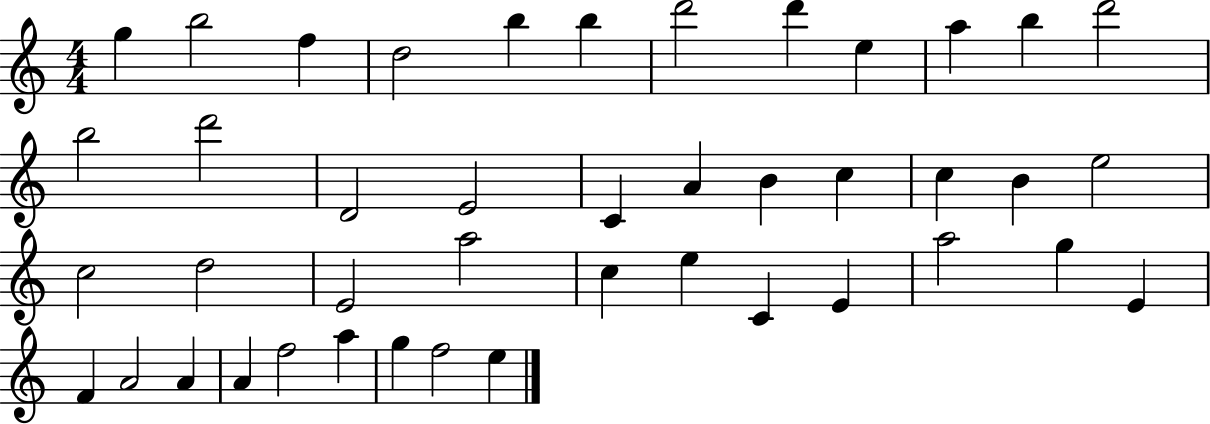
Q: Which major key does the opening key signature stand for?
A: C major